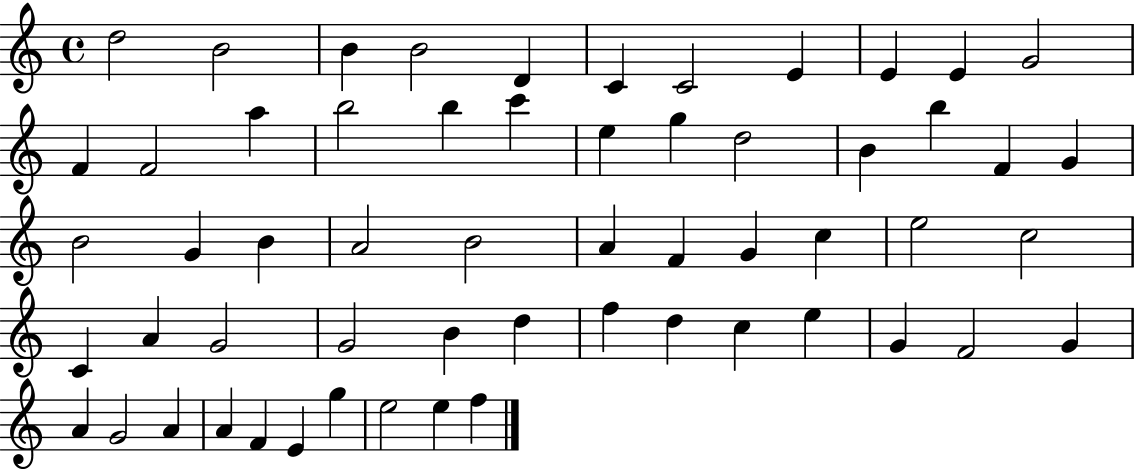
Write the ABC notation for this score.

X:1
T:
M:C
L:1/8
K:C
d4 B4 | B2 B4 D2 | C2 C4 E2 | E2 E2 G4 |
F2 F4 a2 | b4 b2 c'2 | e2 g2 d4 | B2 b2 F2 G2 |
B4 G2 B2 | A4 B4 | A2 F2 G2 c2 | e4 c4 |
C2 A2 G4 | G4 B2 d2 | f2 d2 c2 e2 | G2 F4 G2 |
A2 G4 A2 | A2 F2 E2 g2 | e4 e2 f2 |]